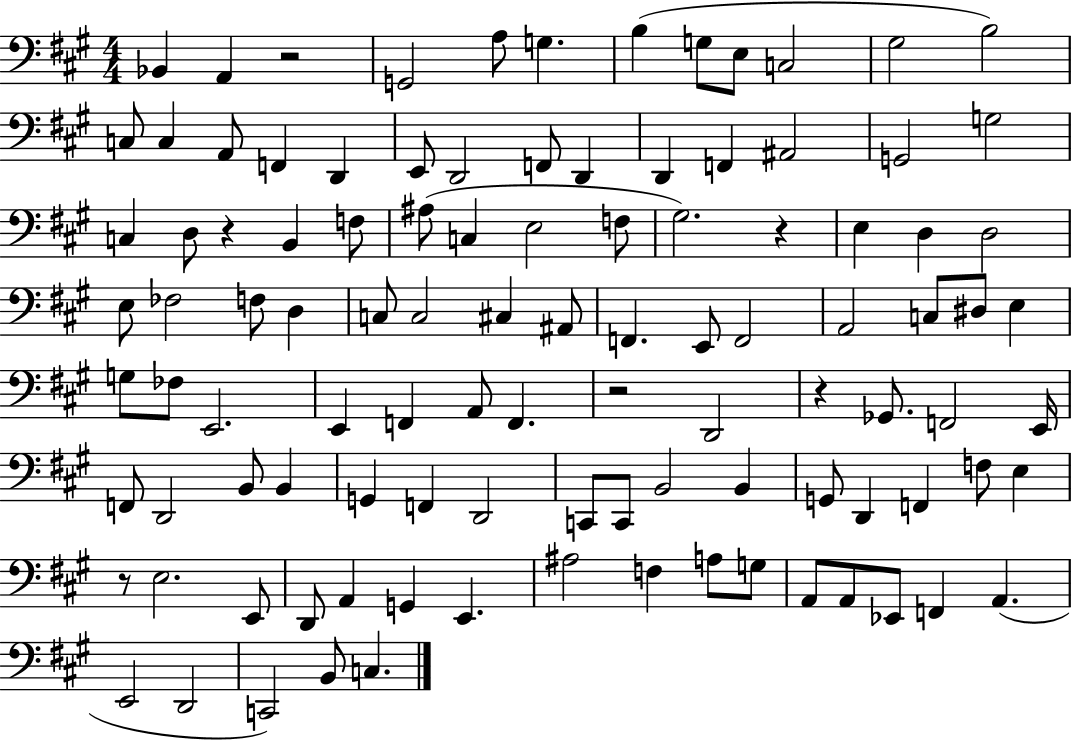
{
  \clef bass
  \numericTimeSignature
  \time 4/4
  \key a \major
  bes,4 a,4 r2 | g,2 a8 g4. | b4( g8 e8 c2 | gis2 b2) | \break c8 c4 a,8 f,4 d,4 | e,8 d,2 f,8 d,4 | d,4 f,4 ais,2 | g,2 g2 | \break c4 d8 r4 b,4 f8 | ais8( c4 e2 f8 | gis2.) r4 | e4 d4 d2 | \break e8 fes2 f8 d4 | c8 c2 cis4 ais,8 | f,4. e,8 f,2 | a,2 c8 dis8 e4 | \break g8 fes8 e,2. | e,4 f,4 a,8 f,4. | r2 d,2 | r4 ges,8. f,2 e,16 | \break f,8 d,2 b,8 b,4 | g,4 f,4 d,2 | c,8 c,8 b,2 b,4 | g,8 d,4 f,4 f8 e4 | \break r8 e2. e,8 | d,8 a,4 g,4 e,4. | ais2 f4 a8 g8 | a,8 a,8 ees,8 f,4 a,4.( | \break e,2 d,2 | c,2) b,8 c4. | \bar "|."
}